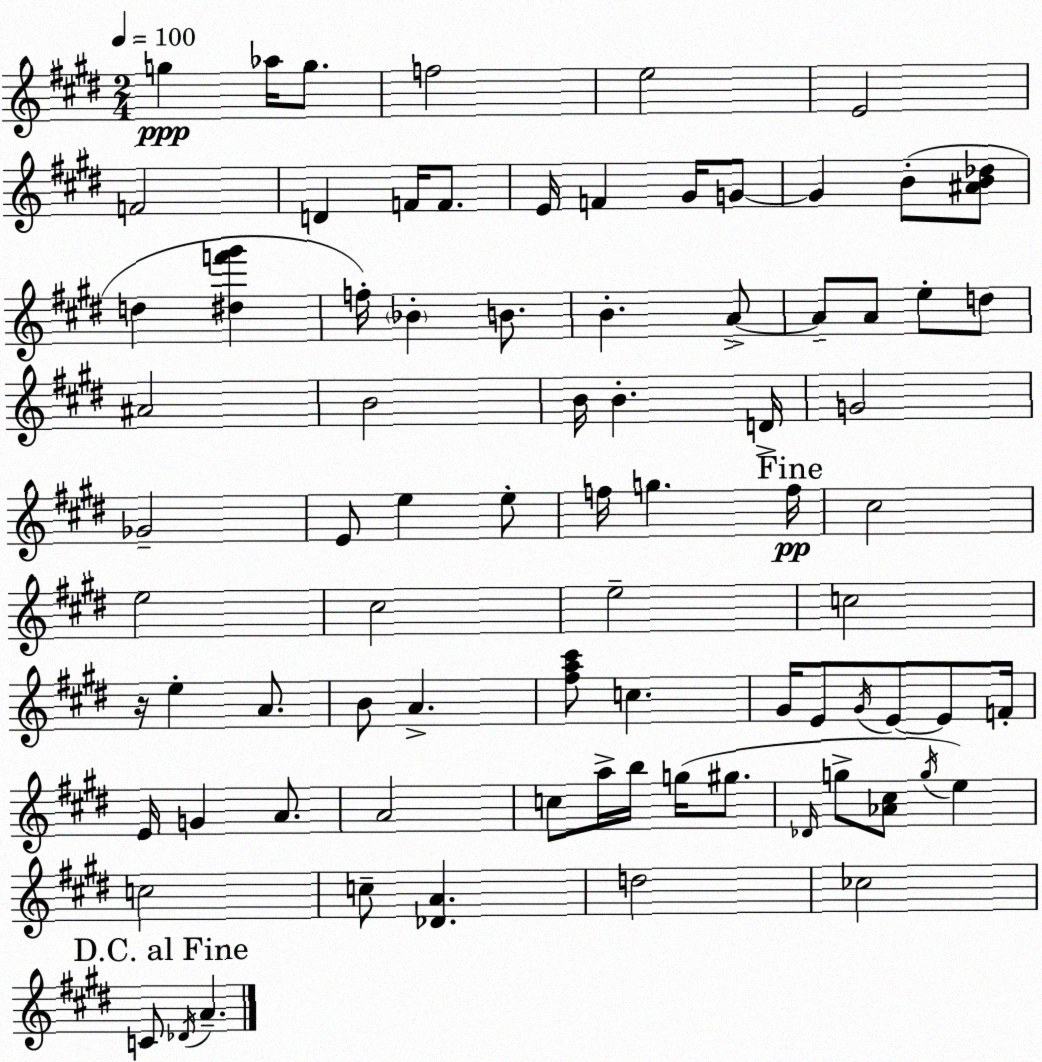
X:1
T:
M:2/4
L:1/8
Q:1/4=100
K:E
!ppp!=g2 _a/2 =g3/2 | =f4 | e4 | E4 |
=F4 | =D2 =F/2 =F3/2 | E/2 =F2 G/2 =G- | =G2 (.B [^AB_d] |
=d2 [^d=f'g']2 | .=f/2) ._B2 =B3/2 | .B3 !accent!A- | !tenuto!A A .e =d |
^A4 | B4 | B/2 .B3 !accent!=D/2 | =G4 |
!tenuto!_G4 | E e2 .e | =f/2 =g3 !pp!=f/2 "^Fine"| c4 |
e4 | c4 | !tenuto!e4 | =c4 |
z/2 .e2 A3/2 | B !accent!A3 | [fac'] =c3 | G/2 E {/G/2} E- E .=F/2 |
E/2 =G2 A3/2 | A4 | =c !accent!a/2 b/2 (=g/2 ^g3/2 | {_D/2} !accent!=g [_Ac] {/=g/2} e2) |
=c4 | !tenuto!=c [_DA]3 | =d4 | _c4 |
=C {/_D/2} !tenuto!A3 "^D.C. al Fine"|]